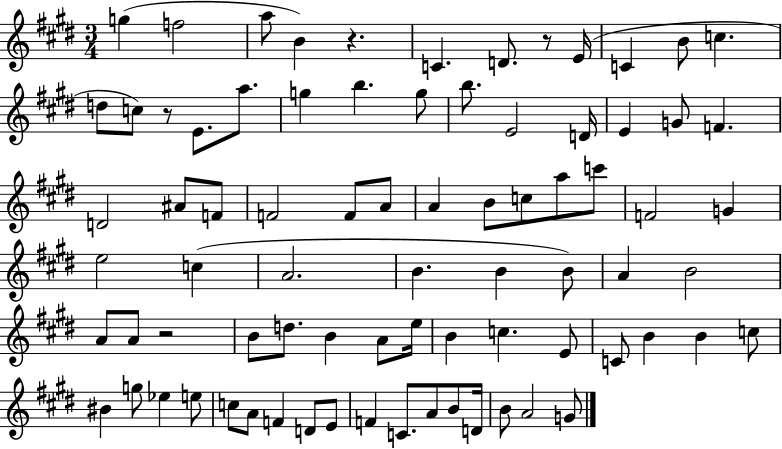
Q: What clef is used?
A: treble